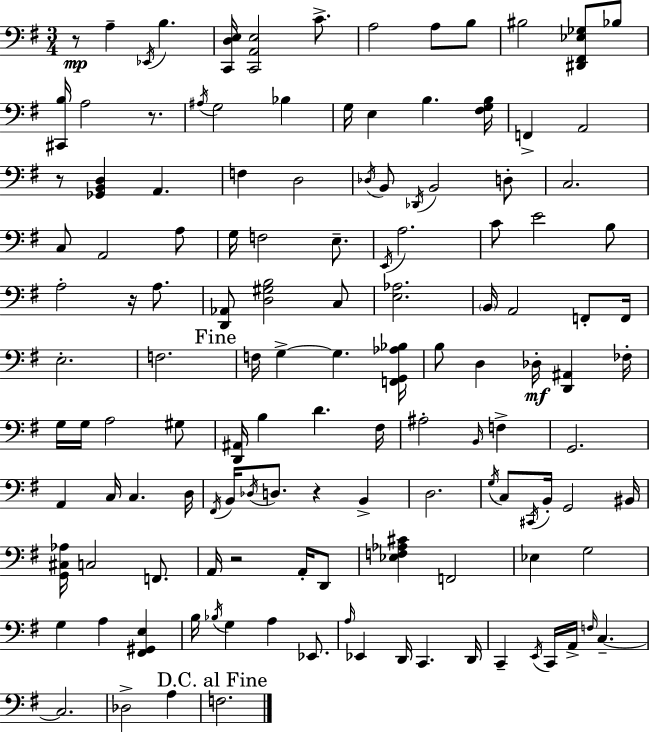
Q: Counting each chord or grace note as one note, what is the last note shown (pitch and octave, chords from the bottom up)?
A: F3